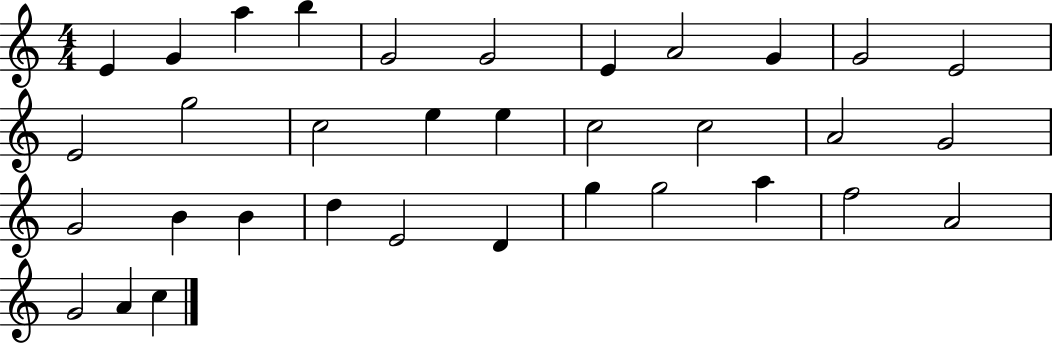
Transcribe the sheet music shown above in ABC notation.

X:1
T:
M:4/4
L:1/8
K:C
E2 G2 a2 b2 | G4 G4 | E2 A4 G2 | G4 E4 |
E4 g4 | c4 e2 e2 | c4 c4 | A4 G4 |
G4 B2 B2 | d2 E4 D2 | g2 g4 a2 | f4 A4 |
G4 A2 c2 |]